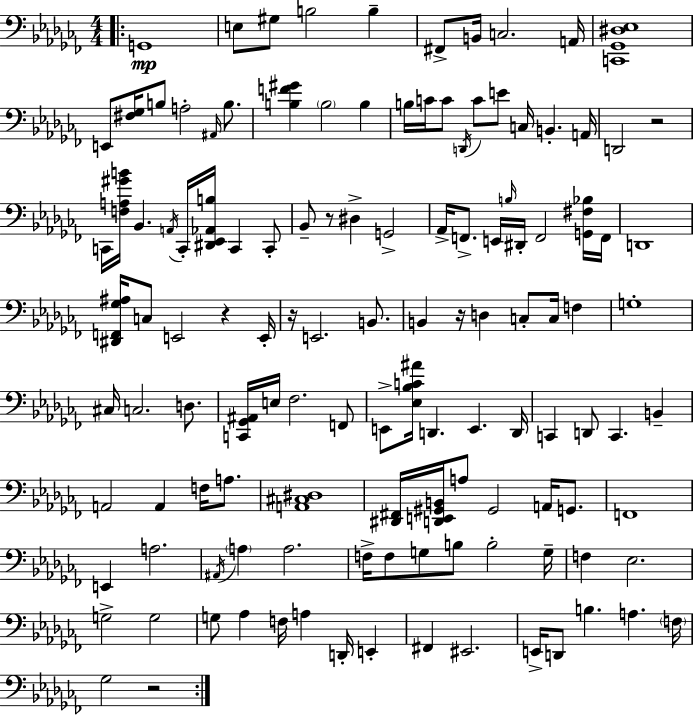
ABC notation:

X:1
T:
M:4/4
L:1/8
K:Abm clef=bass
|: !mp!=G,,8 | =E, ^G, =B,4 !tenuto!=B,2 | !accent!^F,, =B,,/2 =C,6 =A,,/2 | [=C,,G,,^D,E,]8 |
=E,, [^F,G,]/2 =B, .=A,4 {^A,,/2} =B,3/2 | [=B,=F^G]2 =B,4 =B,2 | =B,/2 =C/2 =C {/=D,,/2} =C =E =C,/2 .=B,,3 =A,,/2 | =D,,4 z4 |
=C,,/2 [=F,=A,^G=B]/2 _B,,3 {/=A,,/2} .=C,,/2 [^D,,E,,_A,,=B,]/2 =C,,2 .=C,, | !tenuto!B,, z !accent!^D,2 !accent!=G,,4 | !accent!A,,/2 !accent!=F,,3/2 =E,,/2 {=B,/2} .^D,,/2 =F,,4 [=G,,^F,_B,]/2 =F,,/2 | =D,,8 |
[^D,,=F,,G,^A,]/2 =C, =E,,4 z2 .=E,,/2 | z/2 =E,,6 =B,,3/2 | =B,,2 z/2 =D,2 .=C, =C,/2 =F,2 | .=G,8 |
^C,/2 =C,6 =D,3/2 | [=C,,G,,^A,,]/2 =E,/2 F,6 =F,, | !accent!=E,, [_E,B,=C^A]/2 =D,,3 =E,,3 =D,,/2 | =C,,2 =D,, =C,,3 !tenuto!=B,,2 |
=A,,4 =A,,2 =F,/2 =A,3/2 | [=A,,^C,^D,]8 | [^D,,^F,,]/2 [=D,,=E,,^G,,=B,,]/2 =A, ^G,,4 =A,,/2 =G,,3/2 | =F,,8 |
=E,,2 =A,6 | {/^A,,/2} =A,2 =A,6 | !accent!=F,/2 =F, =G, =B, .=B,4 !tenuto!=G,/2 | =F,2 E,6 |
!accent!=G,4 =G,4 | =G, A,2 =F,/2 =A,2 .=D,,/2 .=E,,2 | ^F,,2 ^E,,6 | !accent!=E,,/2 =D,, =B,3 =A,3 =F,/2 |
G,4 z4 :|